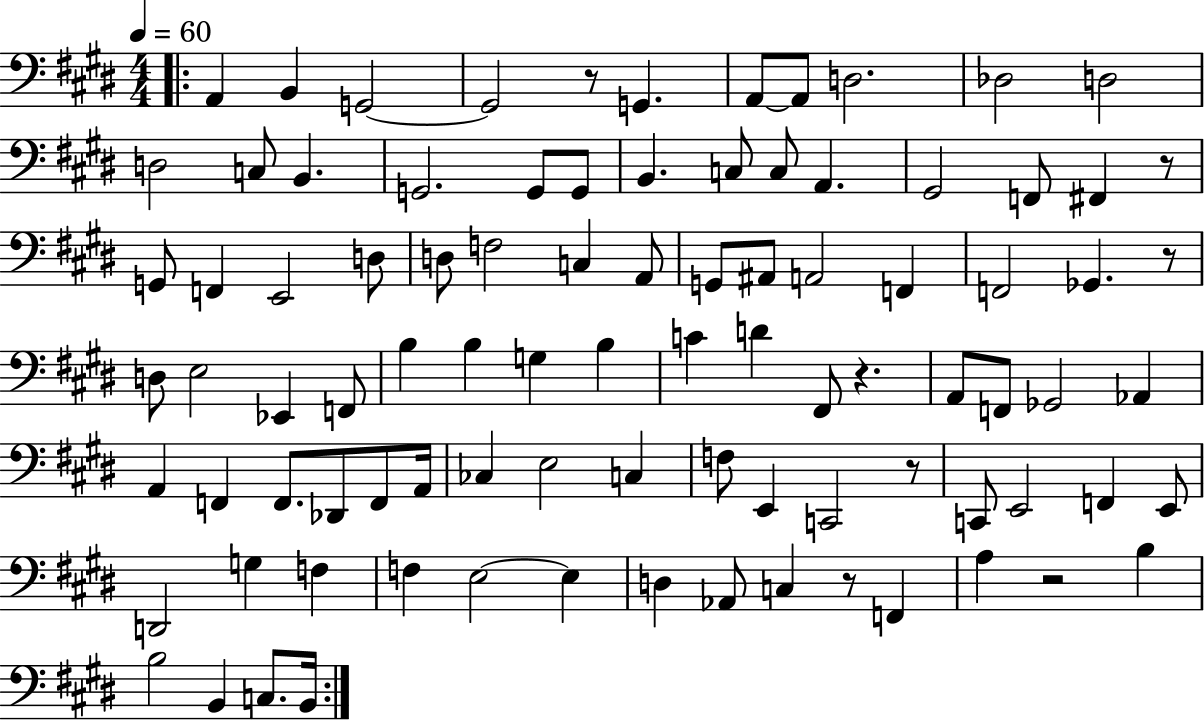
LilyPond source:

{
  \clef bass
  \numericTimeSignature
  \time 4/4
  \key e \major
  \tempo 4 = 60
  \repeat volta 2 { \bar ".|:" a,4 b,4 g,2~ | g,2 r8 g,4. | a,8~ a,8 d2. | des2 d2 | \break d2 c8 b,4. | g,2. g,8 g,8 | b,4. c8 c8 a,4. | gis,2 f,8 fis,4 r8 | \break g,8 f,4 e,2 d8 | d8 f2 c4 a,8 | g,8 ais,8 a,2 f,4 | f,2 ges,4. r8 | \break d8 e2 ees,4 f,8 | b4 b4 g4 b4 | c'4 d'4 fis,8 r4. | a,8 f,8 ges,2 aes,4 | \break a,4 f,4 f,8. des,8 f,8 a,16 | ces4 e2 c4 | f8 e,4 c,2 r8 | c,8 e,2 f,4 e,8 | \break d,2 g4 f4 | f4 e2~ e4 | d4 aes,8 c4 r8 f,4 | a4 r2 b4 | \break b2 b,4 c8. b,16 | }
}